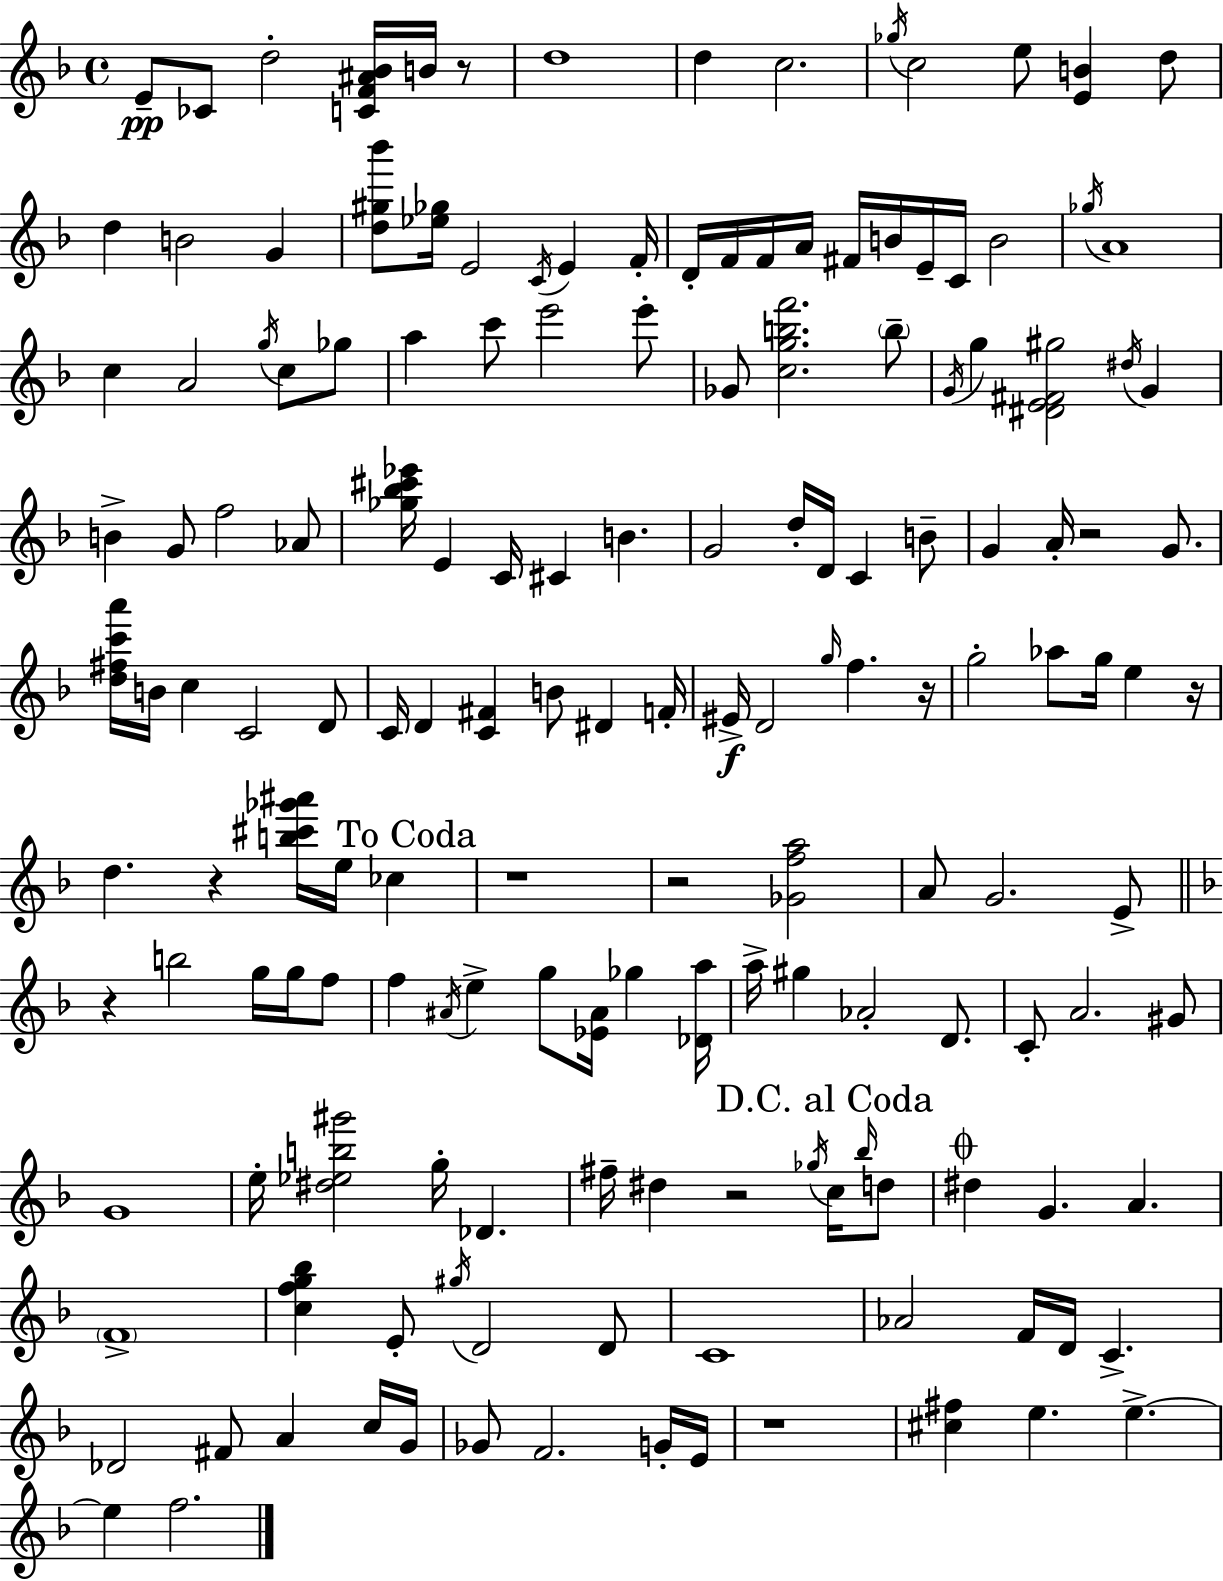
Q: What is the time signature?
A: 4/4